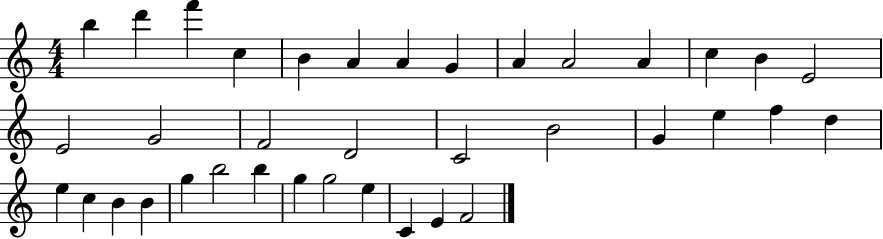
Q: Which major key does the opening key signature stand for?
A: C major